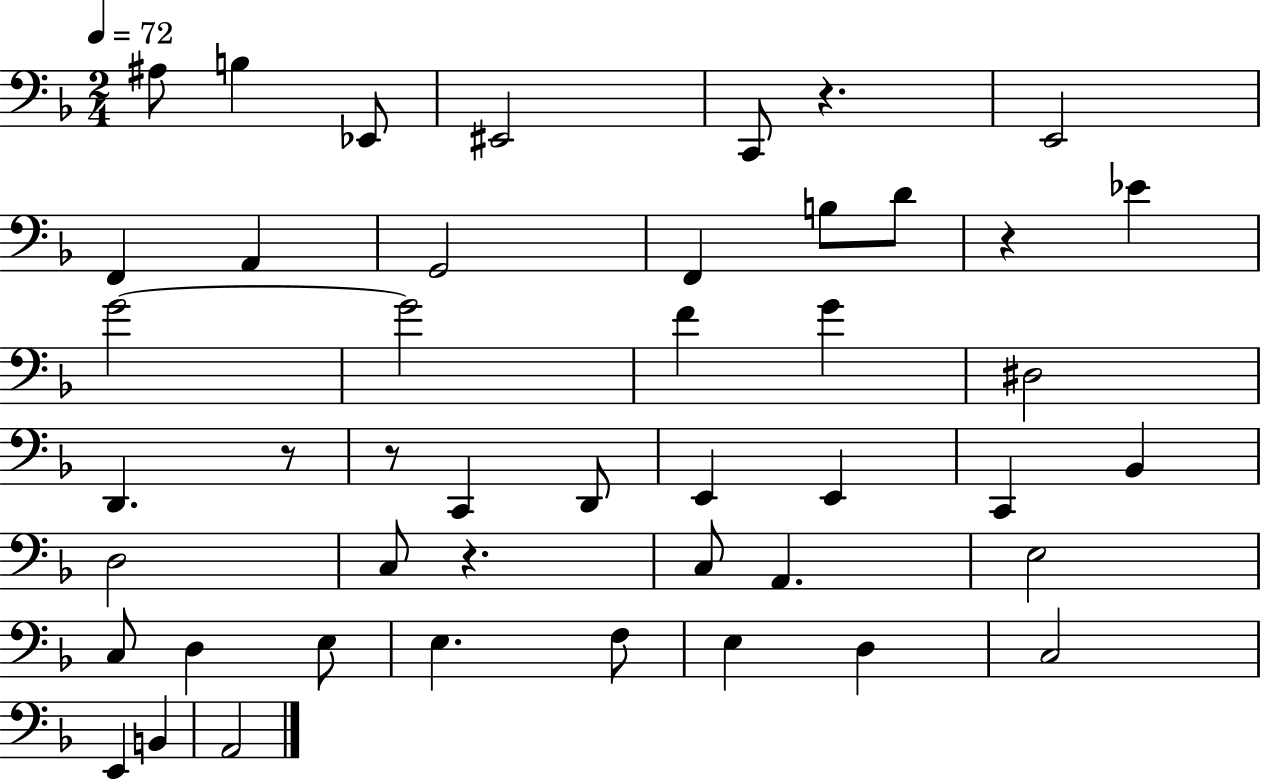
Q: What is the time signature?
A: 2/4